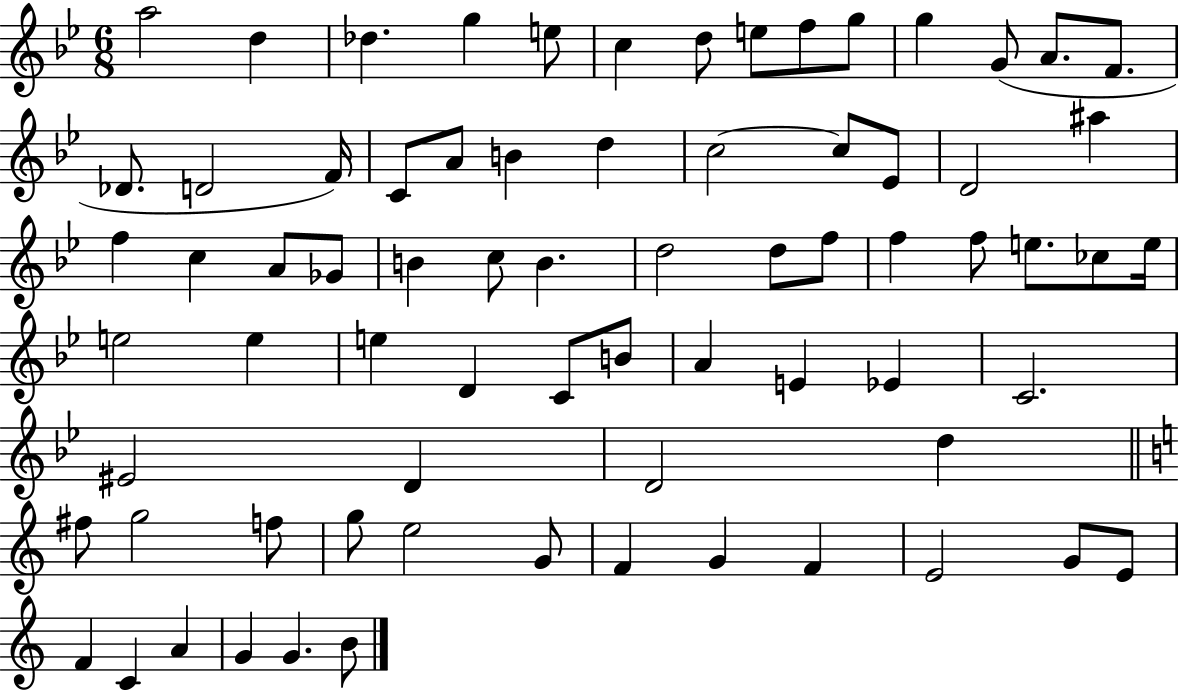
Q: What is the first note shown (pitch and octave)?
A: A5